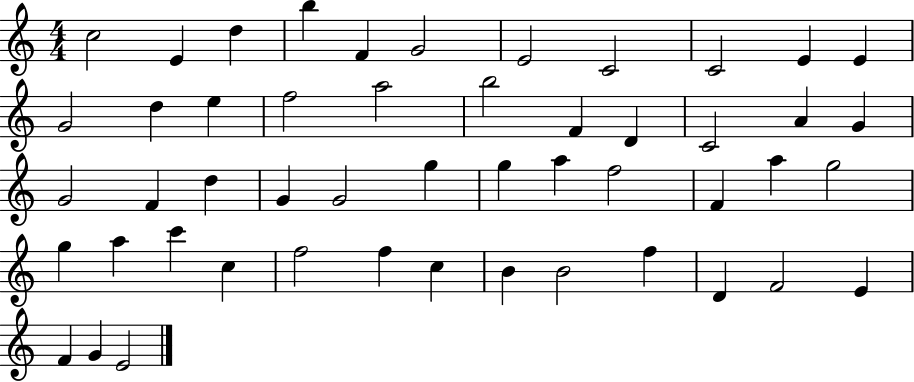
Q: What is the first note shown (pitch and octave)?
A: C5